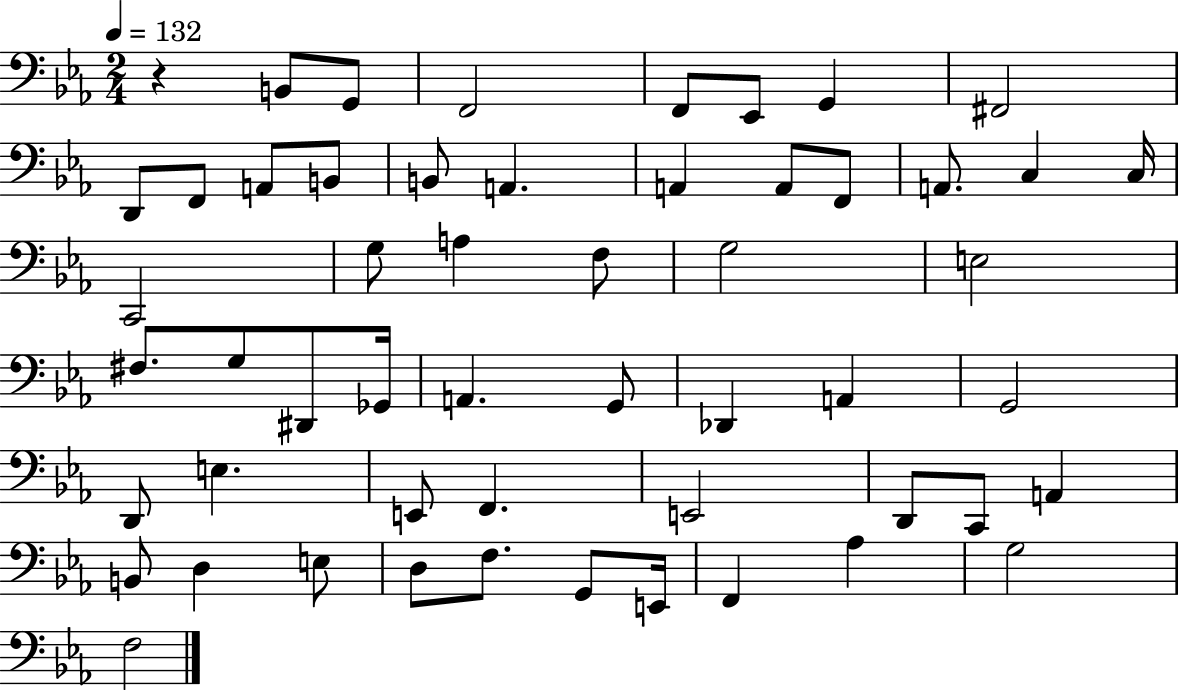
R/q B2/e G2/e F2/h F2/e Eb2/e G2/q F#2/h D2/e F2/e A2/e B2/e B2/e A2/q. A2/q A2/e F2/e A2/e. C3/q C3/s C2/h G3/e A3/q F3/e G3/h E3/h F#3/e. G3/e D#2/e Gb2/s A2/q. G2/e Db2/q A2/q G2/h D2/e E3/q. E2/e F2/q. E2/h D2/e C2/e A2/q B2/e D3/q E3/e D3/e F3/e. G2/e E2/s F2/q Ab3/q G3/h F3/h